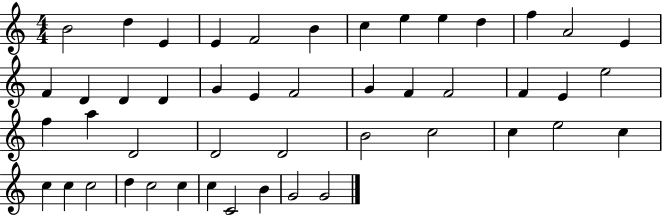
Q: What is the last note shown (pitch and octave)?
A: G4